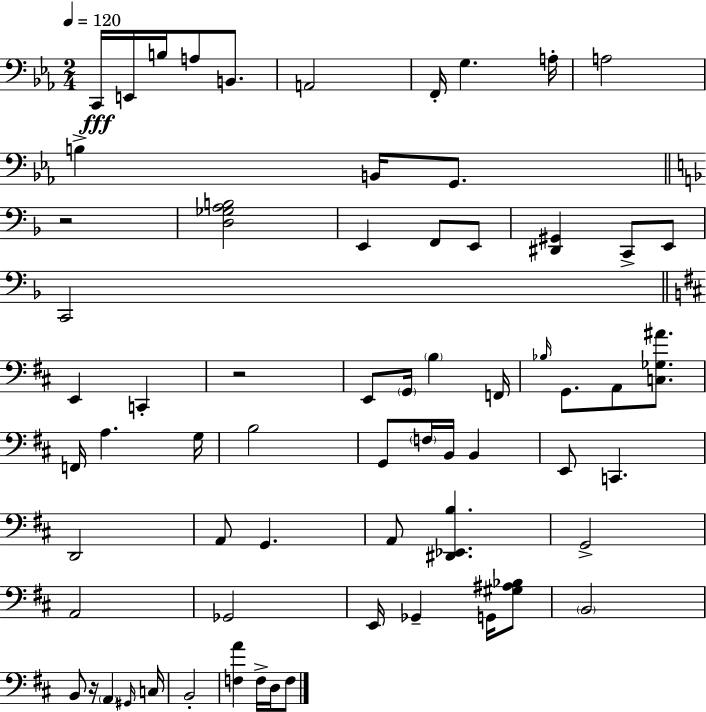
X:1
T:
M:2/4
L:1/8
Q:1/4=120
K:Eb clef=bass
!fff!C,,/2 =E,,/2 =B,/2 =A, =B,,3/2 | =A,,4 | .F,,/2 G,3 .=A,/2 | =A,4 |
!accent!=B,2 =B,,/2 G,,3/2 ||
K:Dm clef=bass
z4 | [D,_G,A,=B,]4 | E,,2 F,, E,, | [^D,,^G,,]2 !accent!C,, E,, |
C,,4 ||
K:D clef=bass
E,,2 .=C,,2 | z4 | E,, G,,/2 B,2 =F,,/2 | {_B,/2} G,,3/2 A,, [=C,_G,^A]3/2 |
=F,,/2 A,3 G,/2 | B,4 | G,, =F,/2 B,,/2 B,,2 | E,, =C,,3 |
D,,4 | A,, G,,3 | A,, [^D,,_E,,B,]3 | !accent!G,,4 |
A,,4 | _G,,4 | E,,/2 !tenuto!_G,,2 =G,,/2 [^G,^A,_B,] | B,,4 |
B,, z/2 A,,2 {^G,,/2} =C,/2 | .B,,4 | [=F,A]2 !accent!=F,/2 D,/2 =F, |]